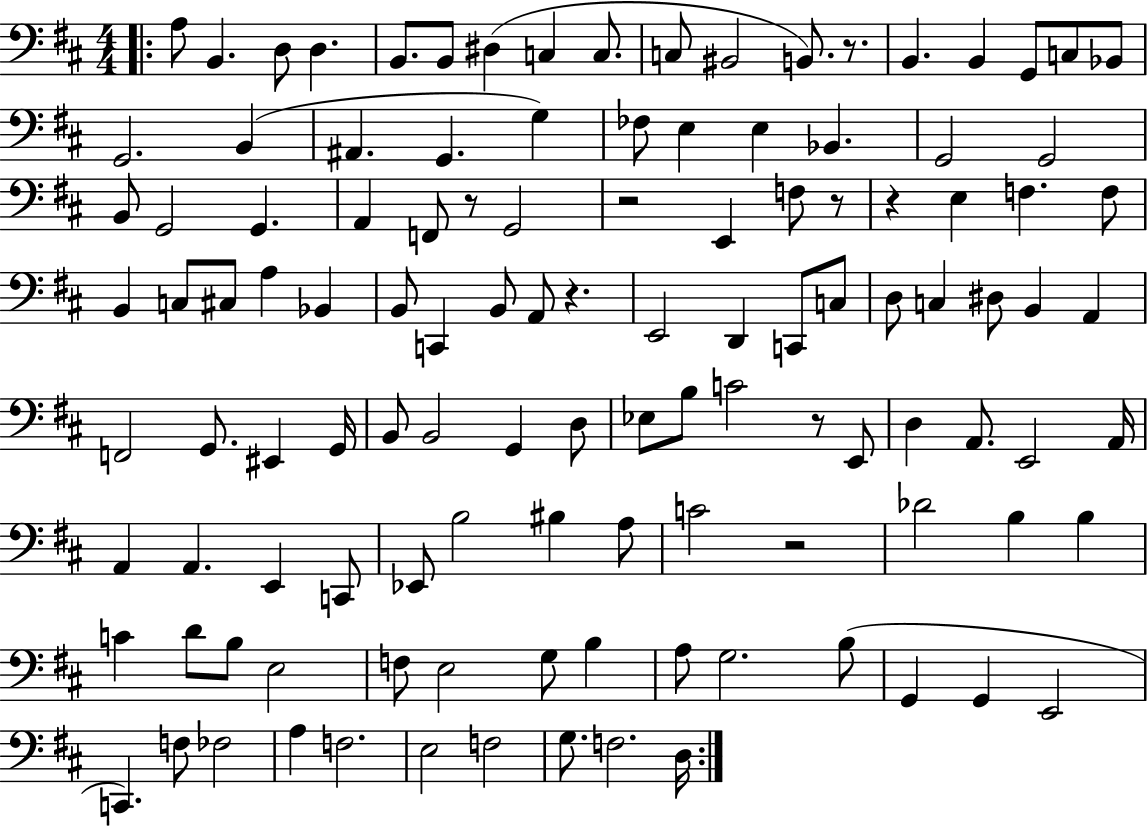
A3/e B2/q. D3/e D3/q. B2/e. B2/e D#3/q C3/q C3/e. C3/e B#2/h B2/e. R/e. B2/q. B2/q G2/e C3/e Bb2/e G2/h. B2/q A#2/q. G2/q. G3/q Fb3/e E3/q E3/q Bb2/q. G2/h G2/h B2/e G2/h G2/q. A2/q F2/e R/e G2/h R/h E2/q F3/e R/e R/q E3/q F3/q. F3/e B2/q C3/e C#3/e A3/q Bb2/q B2/e C2/q B2/e A2/e R/q. E2/h D2/q C2/e C3/e D3/e C3/q D#3/e B2/q A2/q F2/h G2/e. E#2/q G2/s B2/e B2/h G2/q D3/e Eb3/e B3/e C4/h R/e E2/e D3/q A2/e. E2/h A2/s A2/q A2/q. E2/q C2/e Eb2/e B3/h B#3/q A3/e C4/h R/h Db4/h B3/q B3/q C4/q D4/e B3/e E3/h F3/e E3/h G3/e B3/q A3/e G3/h. B3/e G2/q G2/q E2/h C2/q. F3/e Fb3/h A3/q F3/h. E3/h F3/h G3/e. F3/h. D3/s